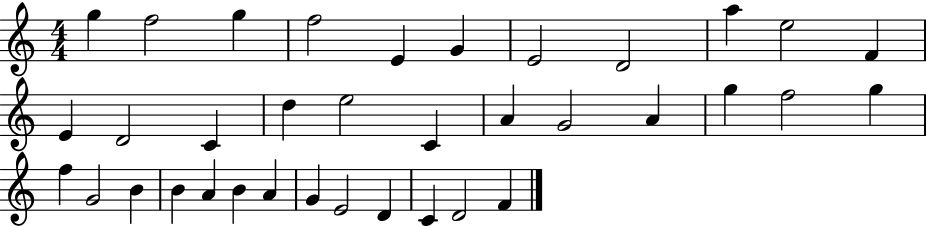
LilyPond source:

{
  \clef treble
  \numericTimeSignature
  \time 4/4
  \key c \major
  g''4 f''2 g''4 | f''2 e'4 g'4 | e'2 d'2 | a''4 e''2 f'4 | \break e'4 d'2 c'4 | d''4 e''2 c'4 | a'4 g'2 a'4 | g''4 f''2 g''4 | \break f''4 g'2 b'4 | b'4 a'4 b'4 a'4 | g'4 e'2 d'4 | c'4 d'2 f'4 | \break \bar "|."
}